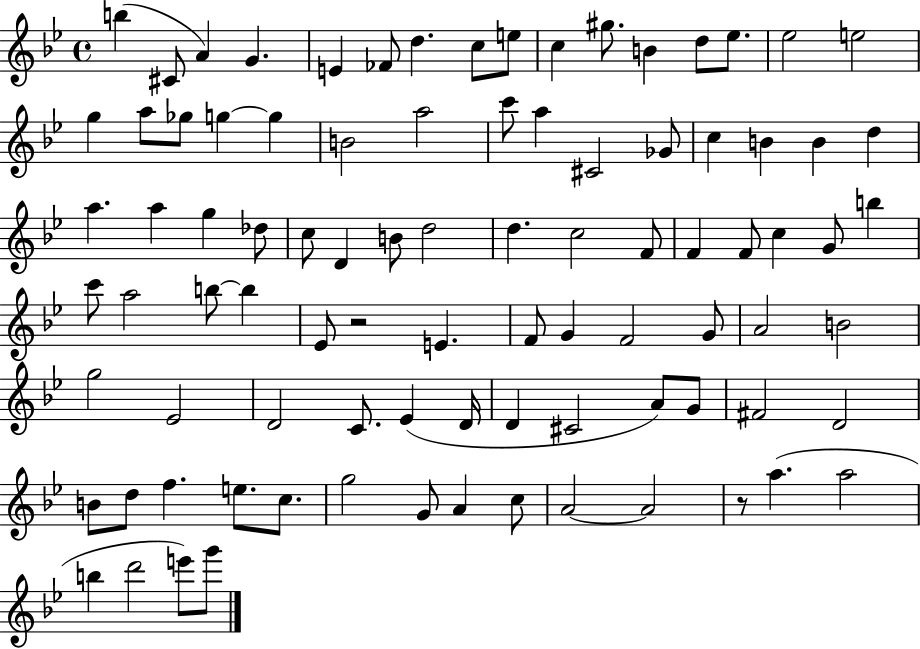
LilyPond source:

{
  \clef treble
  \time 4/4
  \defaultTimeSignature
  \key bes \major
  b''4( cis'8 a'4) g'4. | e'4 fes'8 d''4. c''8 e''8 | c''4 gis''8. b'4 d''8 ees''8. | ees''2 e''2 | \break g''4 a''8 ges''8 g''4~ g''4 | b'2 a''2 | c'''8 a''4 cis'2 ges'8 | c''4 b'4 b'4 d''4 | \break a''4. a''4 g''4 des''8 | c''8 d'4 b'8 d''2 | d''4. c''2 f'8 | f'4 f'8 c''4 g'8 b''4 | \break c'''8 a''2 b''8~ b''4 | ees'8 r2 e'4. | f'8 g'4 f'2 g'8 | a'2 b'2 | \break g''2 ees'2 | d'2 c'8. ees'4( d'16 | d'4 cis'2 a'8) g'8 | fis'2 d'2 | \break b'8 d''8 f''4. e''8. c''8. | g''2 g'8 a'4 c''8 | a'2~ a'2 | r8 a''4.( a''2 | \break b''4 d'''2 e'''8) g'''8 | \bar "|."
}